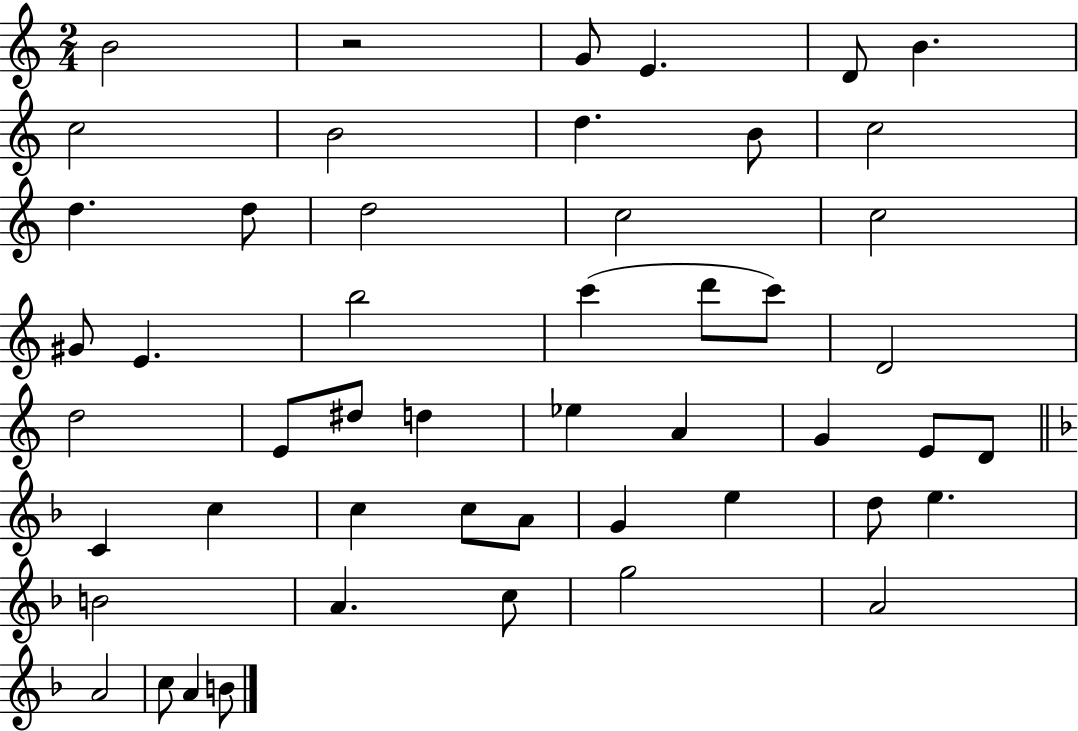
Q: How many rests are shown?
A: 1